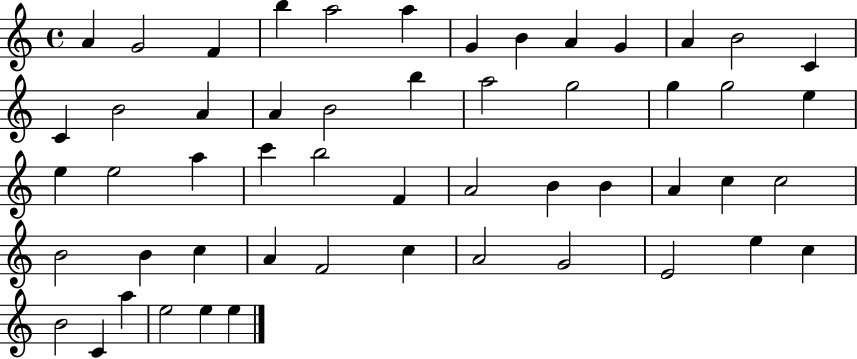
X:1
T:
M:C
L:1/8
K:C
A2 G4 F2 | b2 a4 a2 | G2 B2 A2 G2 | A2 B4 C2 |
C2 B4 A2 | A2 B4 b2 | a4 g4 | g2 g4 e2 |
e2 e4 a2 | c'2 b4 F2 | A4 B2 B2 | A2 c2 c4 |
B4 B2 c2 | A2 F4 c2 | A4 G4 | E4 e2 c2 |
B4 C2 a2 | e4 e2 e2 |]